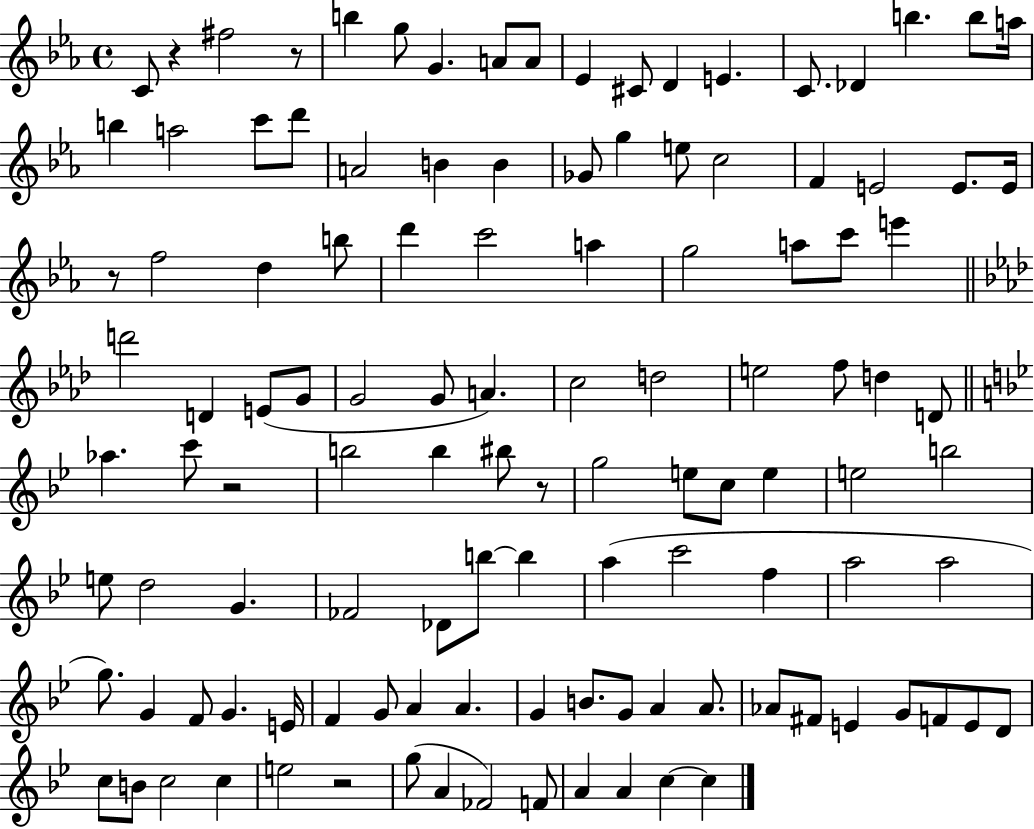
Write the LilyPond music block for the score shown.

{
  \clef treble
  \time 4/4
  \defaultTimeSignature
  \key ees \major
  c'8 r4 fis''2 r8 | b''4 g''8 g'4. a'8 a'8 | ees'4 cis'8 d'4 e'4. | c'8. des'4 b''4. b''8 a''16 | \break b''4 a''2 c'''8 d'''8 | a'2 b'4 b'4 | ges'8 g''4 e''8 c''2 | f'4 e'2 e'8. e'16 | \break r8 f''2 d''4 b''8 | d'''4 c'''2 a''4 | g''2 a''8 c'''8 e'''4 | \bar "||" \break \key aes \major d'''2 d'4 e'8( g'8 | g'2 g'8 a'4.) | c''2 d''2 | e''2 f''8 d''4 d'8 | \break \bar "||" \break \key bes \major aes''4. c'''8 r2 | b''2 b''4 bis''8 r8 | g''2 e''8 c''8 e''4 | e''2 b''2 | \break e''8 d''2 g'4. | fes'2 des'8 b''8~ b''4 | a''4( c'''2 f''4 | a''2 a''2 | \break g''8.) g'4 f'8 g'4. e'16 | f'4 g'8 a'4 a'4. | g'4 b'8. g'8 a'4 a'8. | aes'8 fis'8 e'4 g'8 f'8 e'8 d'8 | \break c''8 b'8 c''2 c''4 | e''2 r2 | g''8( a'4 fes'2) f'8 | a'4 a'4 c''4~ c''4 | \break \bar "|."
}